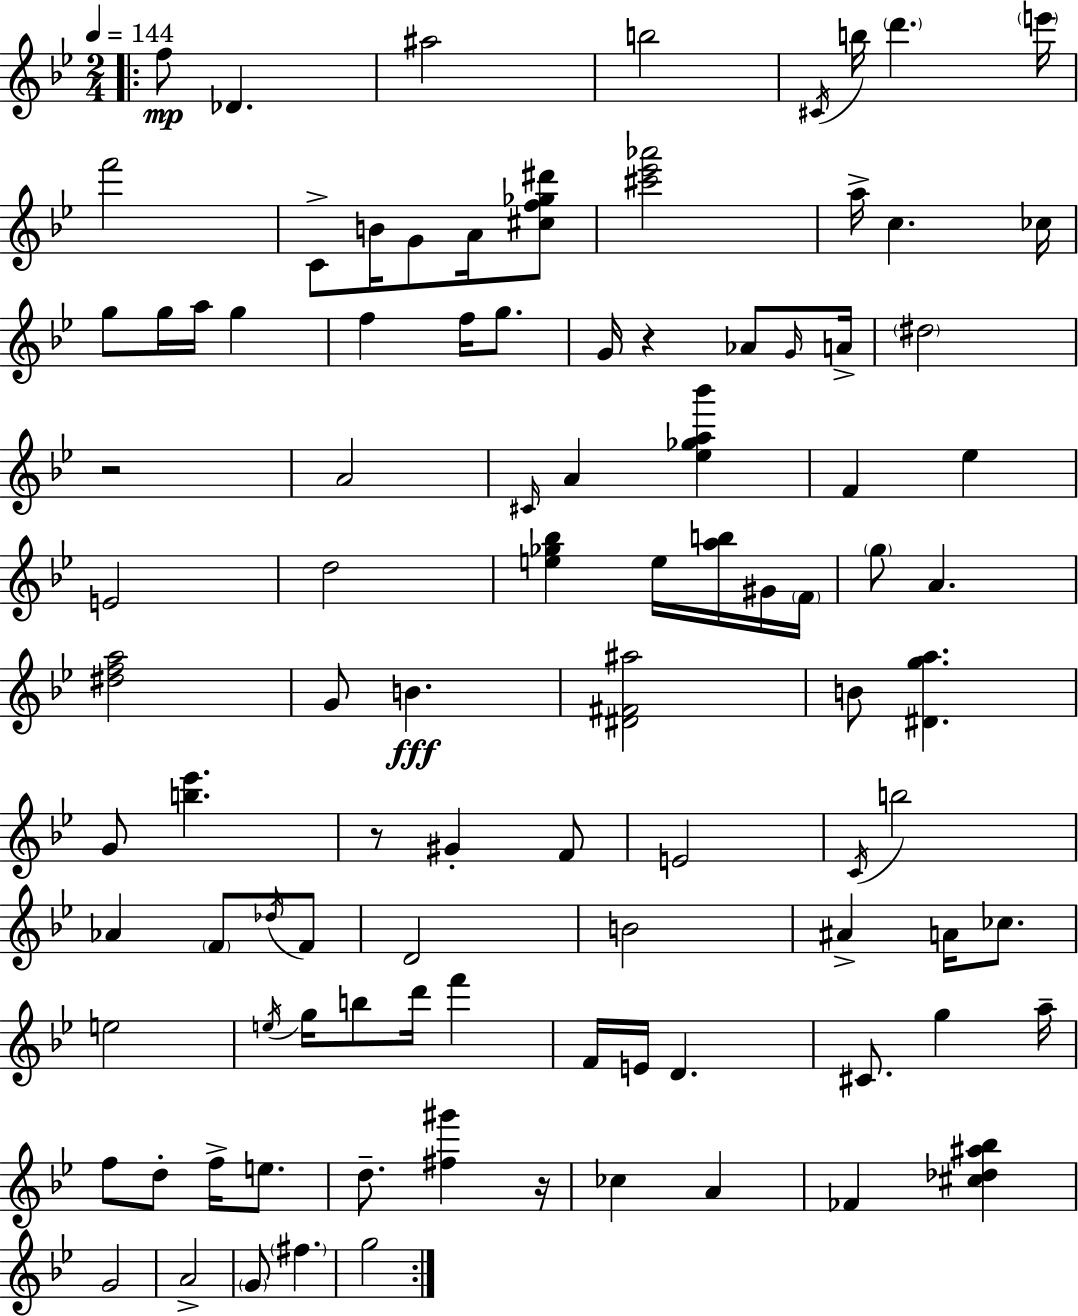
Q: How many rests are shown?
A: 4